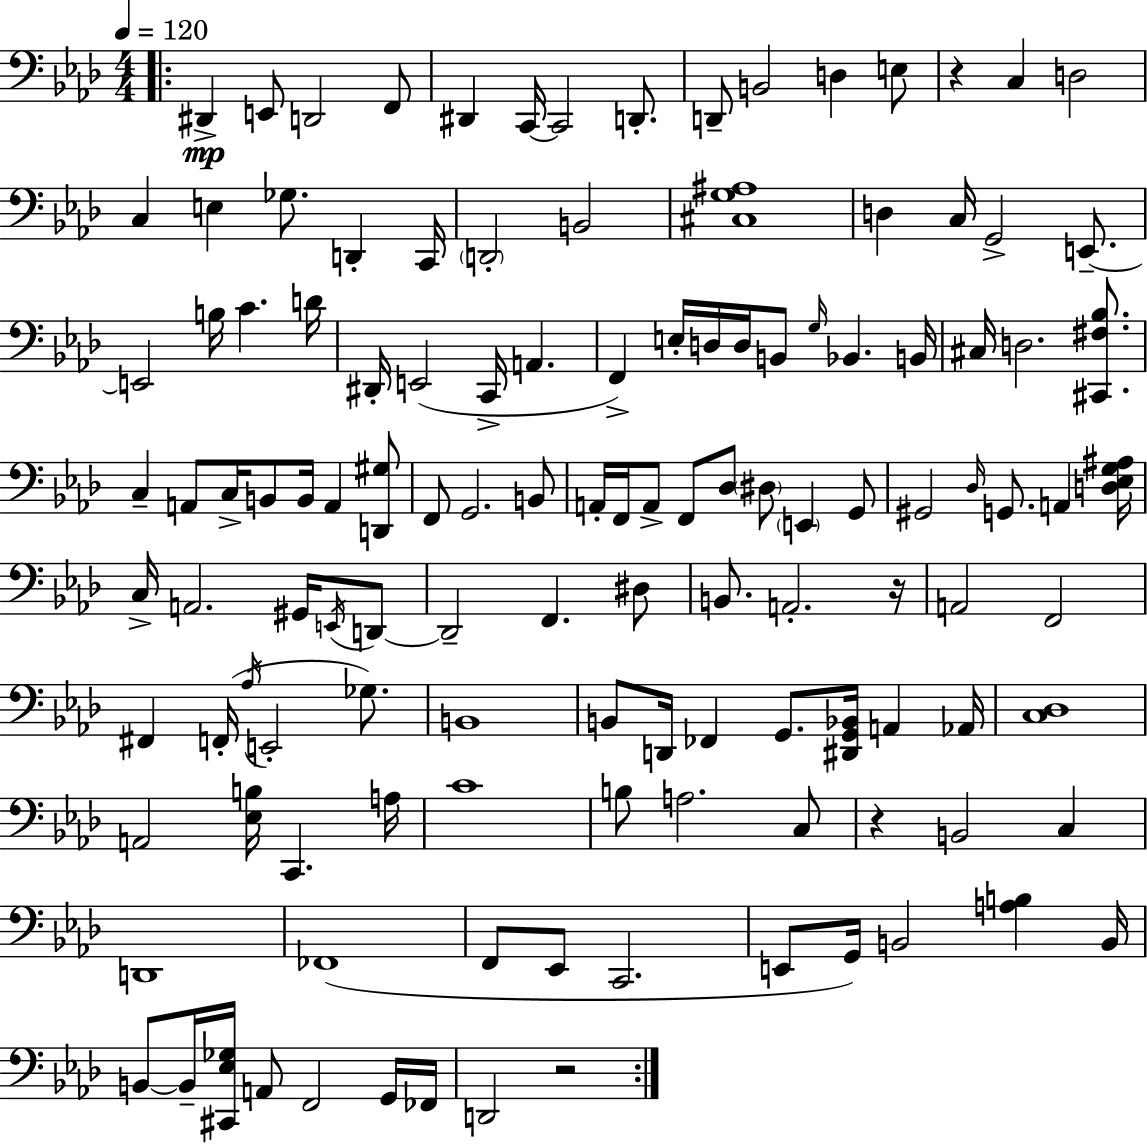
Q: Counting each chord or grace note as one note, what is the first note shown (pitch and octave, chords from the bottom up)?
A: D#2